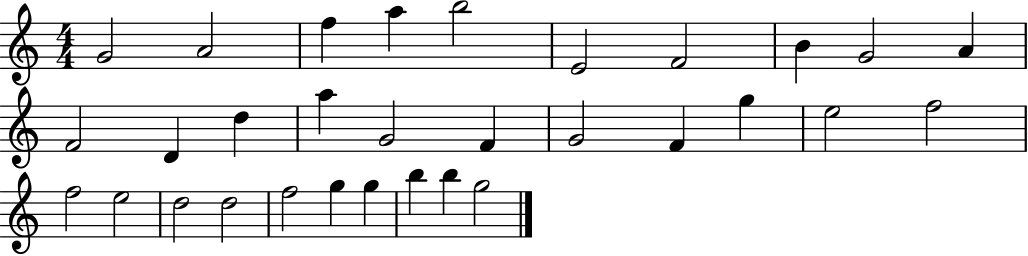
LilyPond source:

{
  \clef treble
  \numericTimeSignature
  \time 4/4
  \key c \major
  g'2 a'2 | f''4 a''4 b''2 | e'2 f'2 | b'4 g'2 a'4 | \break f'2 d'4 d''4 | a''4 g'2 f'4 | g'2 f'4 g''4 | e''2 f''2 | \break f''2 e''2 | d''2 d''2 | f''2 g''4 g''4 | b''4 b''4 g''2 | \break \bar "|."
}